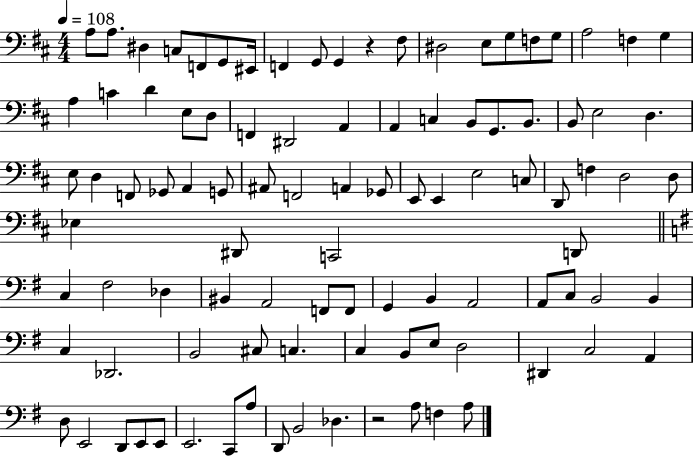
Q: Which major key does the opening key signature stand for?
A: D major